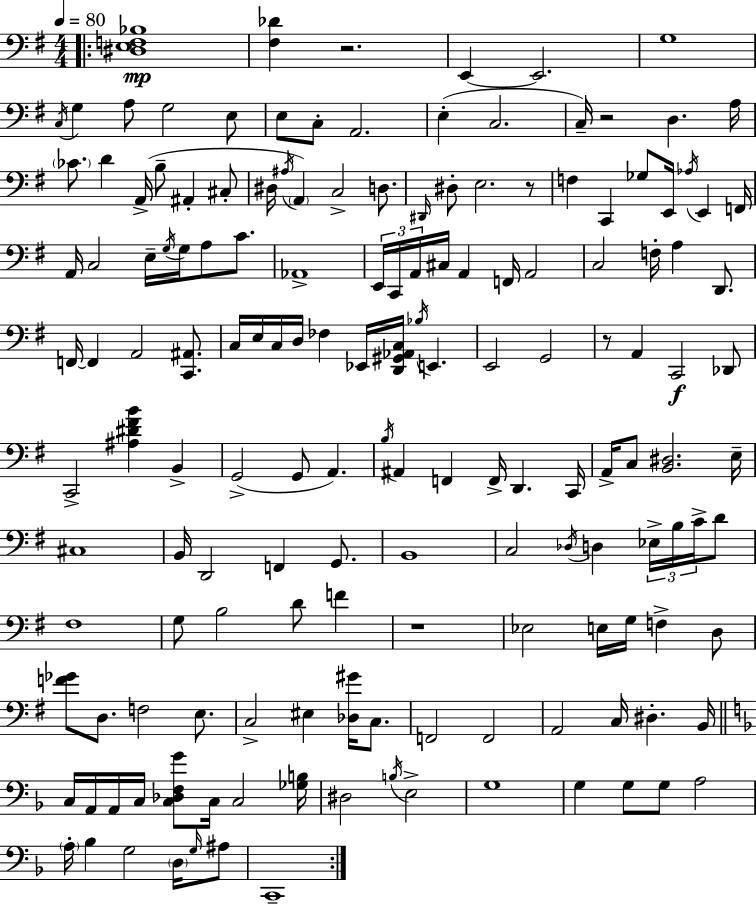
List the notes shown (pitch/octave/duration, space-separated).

[D#3,E3,F3,Bb3]/w [F#3,Db4]/q R/h. E2/q E2/h. G3/w {C3/s} G3/q A3/e G3/h E3/e E3/e C3/e A2/h. E3/q C3/h. C3/s R/h D3/q. A3/s Cb4/e. D4/q A2/s B3/e A#2/q C#3/e D#3/s {A#3/s} A2/q C3/h D3/e. {D#2/s} D#3/e E3/h. R/e F3/q C2/q Gb3/e E2/s {Ab3/s} E2/q F2/s A2/s C3/h E3/s {G3/s} G3/s A3/e C4/e. Ab2/w 3(E2/s C2/s A2/s) C#3/s A2/q F2/s A2/h C3/h F3/s A3/q D2/e. F2/s F2/q A2/h [C2,A#2]/e. C3/s E3/s C3/s D3/s Fb3/q Eb2/s [D2,G#2,Ab2,C3]/s {Bb3/s} E2/q. E2/h G2/h R/e A2/q C2/h Db2/e C2/h [A#3,D#4,F#4,B4]/q B2/q G2/h G2/e A2/q. {B3/s} A#2/q F2/q F2/s D2/q. C2/s A2/s C3/e [B2,D#3]/h. E3/s C#3/w B2/s D2/h F2/q G2/e. B2/w C3/h {Db3/s} D3/q 3(Eb3/s B3/s C4/s) D4/e F#3/w G3/e B3/h D4/e F4/q R/w Eb3/h E3/s G3/s F3/q D3/e [F4,Gb4]/e D3/e. F3/h E3/e. C3/h E#3/q [Db3,G#4]/s C3/e. F2/h F2/h A2/h C3/s D#3/q. B2/s C3/s A2/s A2/s C3/s [C3,Db3,F3,G4]/e C3/s C3/h [Gb3,B3]/s D#3/h {B3/s} E3/h G3/w G3/q G3/e G3/e A3/h A3/s Bb3/q G3/h D3/s {G3/s} A#3/e C2/w